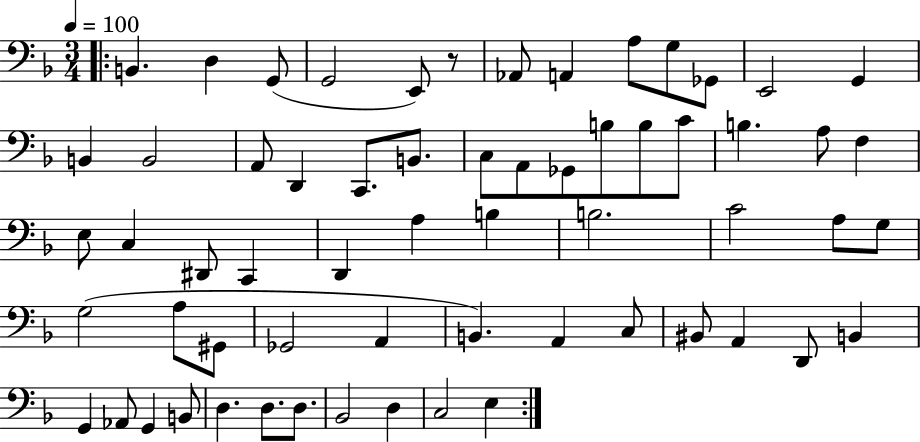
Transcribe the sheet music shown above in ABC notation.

X:1
T:
M:3/4
L:1/8
Q:1/4=100
K:F clef=bass
|: =B,,3 D,2 (G,, | G,,4 E,,) z | _A,, =A,,2 =A, G, _G,, | E,,4 G,,2 |
=B,,2 =B,,4 | A,, D,,2 C,,3/2 =B,,3/2 | C, A,, _G,, =B, =B, C | =B,3 A, F,2 |
E, C,2 ^D,, C,,2 | D,,2 A,2 =B,2 | =B,6 | C4 A, G, |
(G,4 A, ^G,, | _G,,4 A,,2 | =B,,3) A,,2 C, | ^B,, A,,2 D,, =B,,2 |
G,,2 _A,, G,,2 =B,, | D,3 D,3/2 D,3/2 | B,,4 D,2 | C,4 E,2 :|